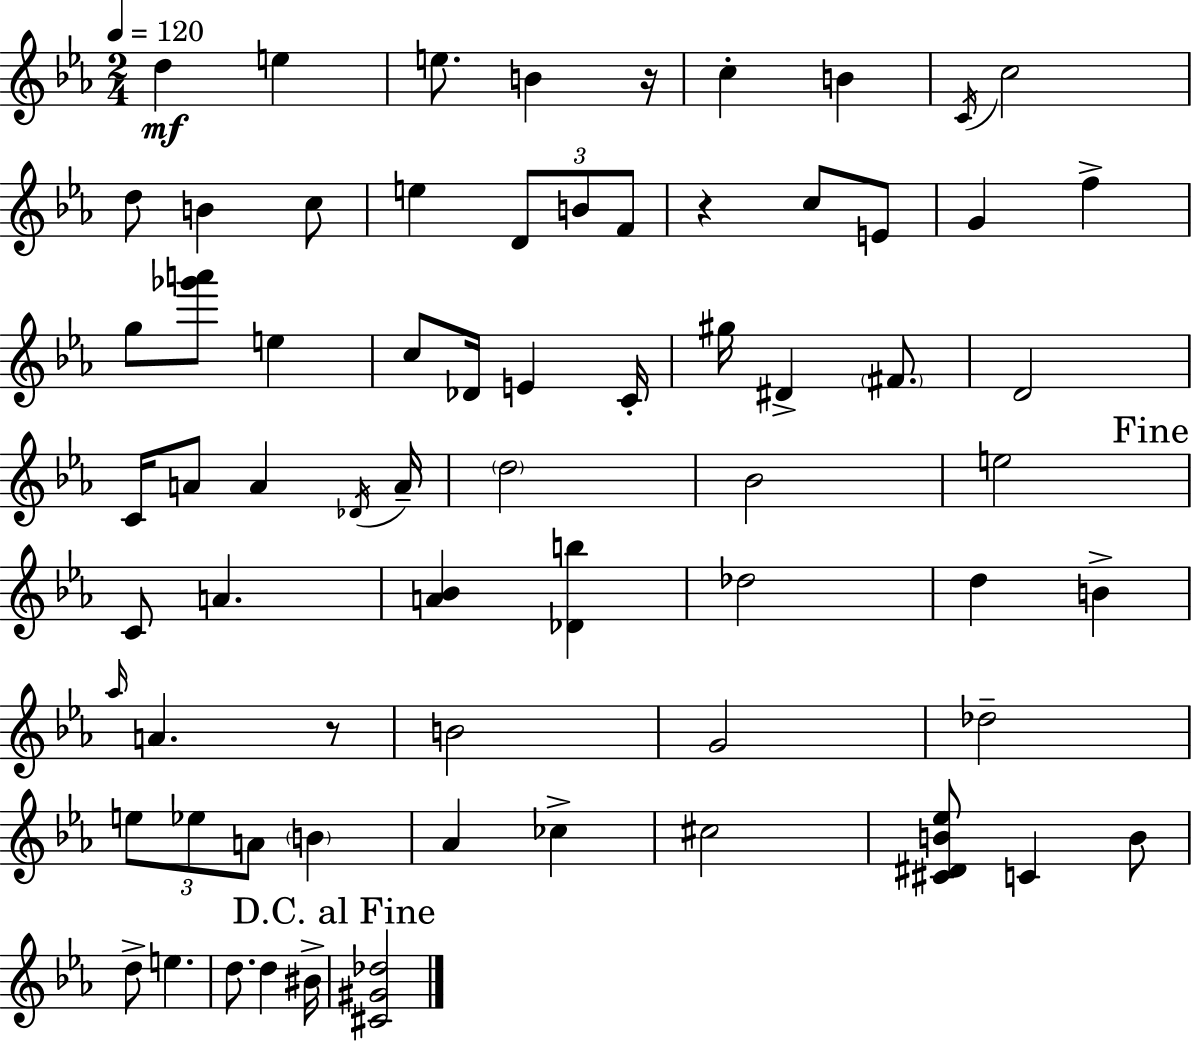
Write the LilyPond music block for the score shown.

{
  \clef treble
  \numericTimeSignature
  \time 2/4
  \key ees \major
  \tempo 4 = 120
  d''4\mf e''4 | e''8. b'4 r16 | c''4-. b'4 | \acciaccatura { c'16 } c''2 | \break d''8 b'4 c''8 | e''4 \tuplet 3/2 { d'8 b'8 f'8 } | r4 c''8 e'8 | g'4 f''4-> | \break g''8 <ges''' a'''>8 e''4 | c''8 des'16 e'4 c'16-. | gis''16 dis'4-> \parenthesize fis'8. | d'2 | \break c'16 a'8 a'4 \acciaccatura { des'16 } a'16-- | \parenthesize d''2 | bes'2 | e''2 | \break \once \override Score.RehearsalMark.break-visibility = #begin-of-line-invisible \once \override Score.RehearsalMark.self-alignment-X = #RIGHT \mark "Fine" c'8 a'4. | <a' bes'>4 <des' b''>4 | des''2 | d''4 b'4-> | \break \grace { aes''16 } a'4. r8 | b'2 | g'2 | des''2-- | \break \tuplet 3/2 { e''8 ees''8 a'8 } \parenthesize b'4 | aes'4 ces''4-> | cis''2 | <cis' dis' b' ees''>8 c'4 b'8 | \break d''8-> e''4. | d''8. d''4 bis'16-> | <cis' gis' des''>2 | \once \override Score.RehearsalMark.break-visibility = #begin-of-line-invisible \once \override Score.RehearsalMark.self-alignment-X = #RIGHT \mark "D.C. al Fine" \bar "|."
}